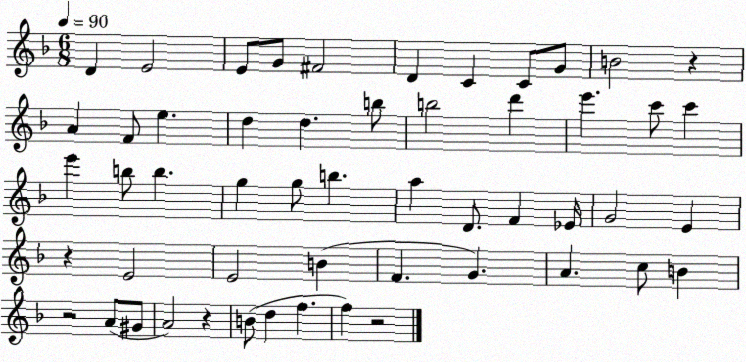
X:1
T:
M:6/8
L:1/8
Q:1/4=90
K:F
D2 E4 | E G ^F4 | D2 C2 C G | =B4 z2 |
A2 F e3 | d2 d3 =b | =b4 d'2 | e'3 c' c'2 |
e'2 =b =b3 | g2 g =b3 | a2 D3/2 F2 _E/2 | G4 E2 |
z2 E4 | E4 (=B2 | F3 G3) | A3 c =B2 |
z4 (A ^G | A4) z2 | (=B d2 f3 | f2) z4 |]